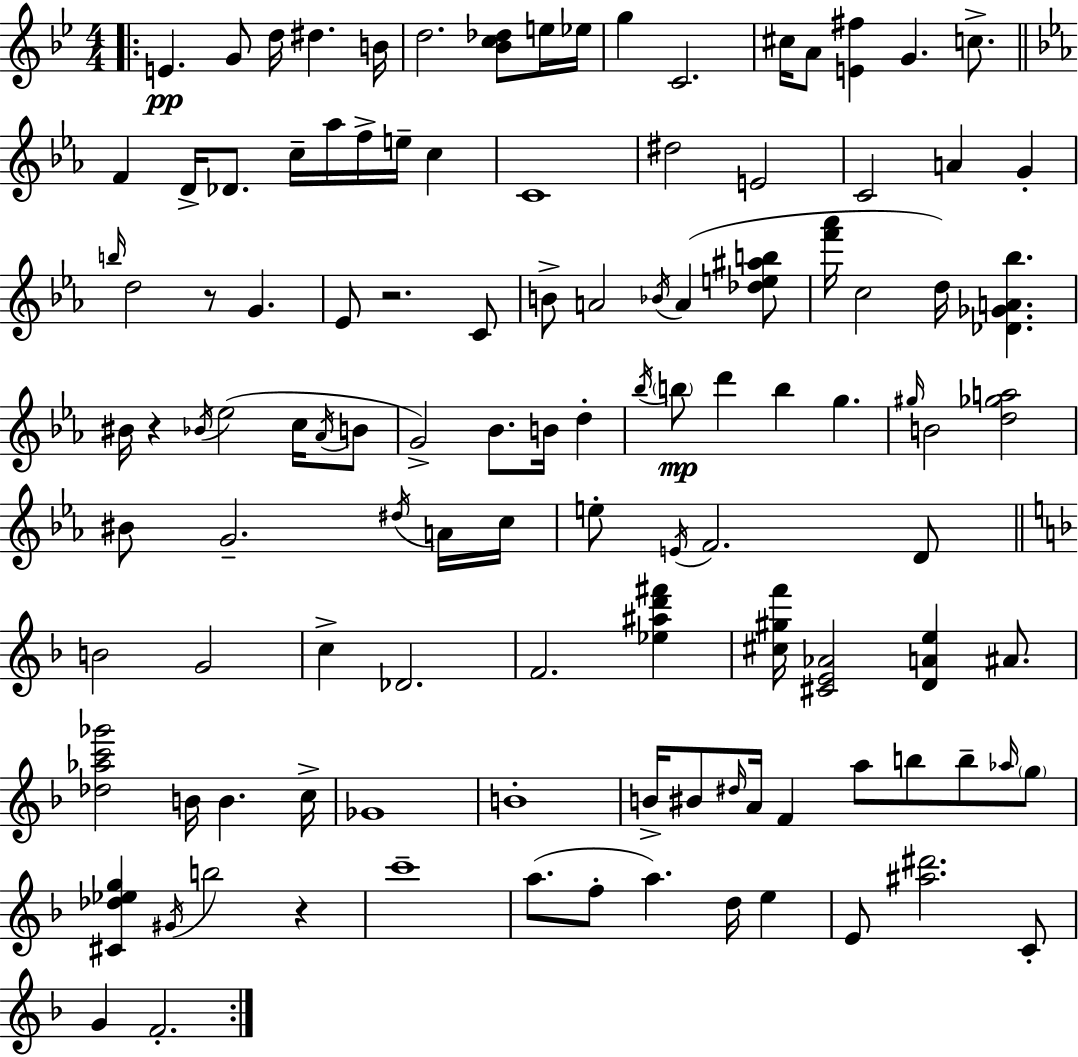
E4/q. G4/e D5/s D#5/q. B4/s D5/h. [Bb4,C5,Db5]/e E5/s Eb5/s G5/q C4/h. C#5/s A4/e [E4,F#5]/q G4/q. C5/e. F4/q D4/s Db4/e. C5/s Ab5/s F5/s E5/s C5/q C4/w D#5/h E4/h C4/h A4/q G4/q {B5/s} D5/h R/e G4/q. Eb4/e R/h. C4/e B4/e A4/h {Bb4/s} A4/q [Db5,E5,A#5,B5]/e [F6,Ab6]/s C5/h D5/s [Db4,Gb4,A4,Bb5]/q. B#4/s R/q {Bb4/s} Eb5/h C5/s {Ab4/s} B4/e G4/h Bb4/e. B4/s D5/q {Bb5/s} B5/e D6/q B5/q G5/q. {G#5/s} B4/h [D5,Gb5,A5]/h B#4/e G4/h. {D#5/s} A4/s C5/s E5/e {E4/s} F4/h. D4/e B4/h G4/h C5/q Db4/h. F4/h. [Eb5,A#5,D6,F#6]/q [C#5,G#5,F6]/s [C#4,E4,Ab4]/h [D4,A4,E5]/q A#4/e. [Db5,Ab5,C6,Gb6]/h B4/s B4/q. C5/s Gb4/w B4/w B4/s B#4/e {D#5/s} A4/s F4/q A5/e B5/e B5/e {Ab5/s} G5/e [C#4,Db5,Eb5,G5]/q {G#4/s} B5/h R/q C6/w A5/e. F5/e A5/q. D5/s E5/q E4/e [A#5,D#6]/h. C4/e G4/q F4/h.